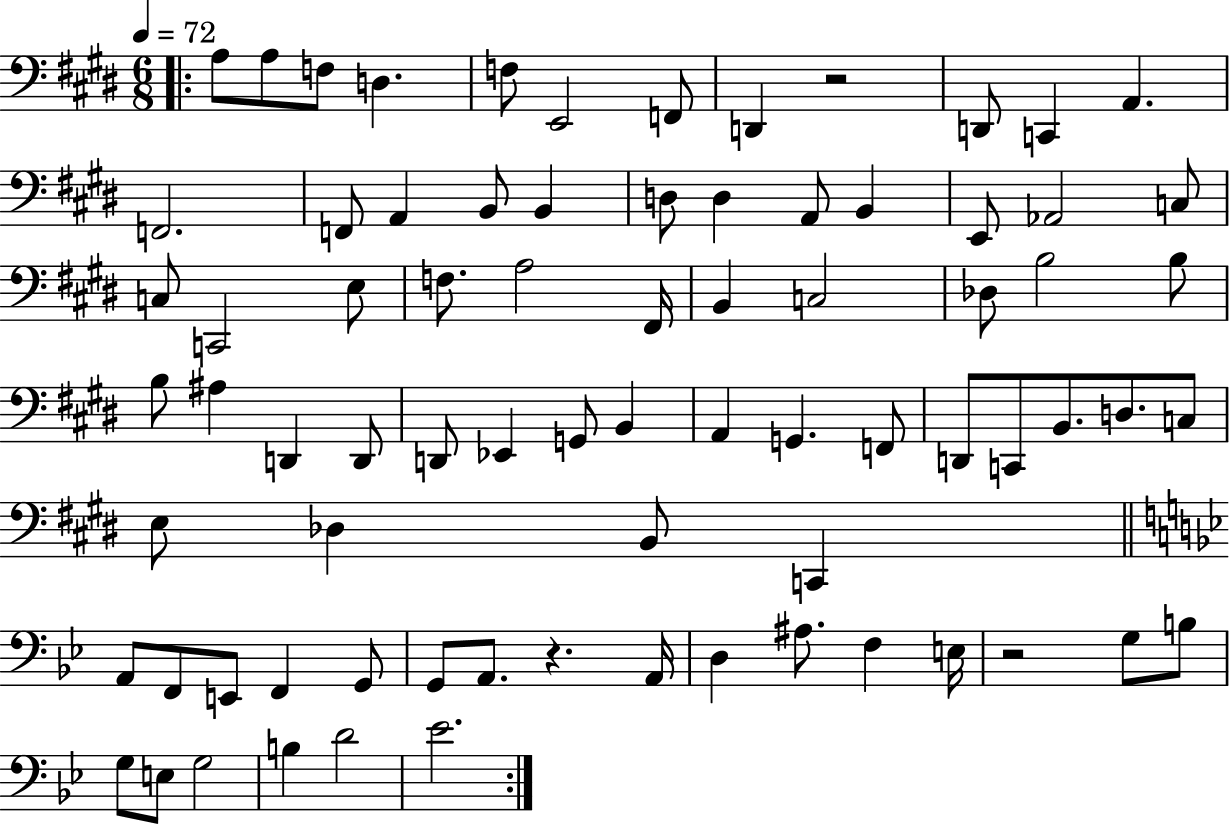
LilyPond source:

{
  \clef bass
  \numericTimeSignature
  \time 6/8
  \key e \major
  \tempo 4 = 72
  \repeat volta 2 { \bar ".|:" a8 a8 f8 d4. | f8 e,2 f,8 | d,4 r2 | d,8 c,4 a,4. | \break f,2. | f,8 a,4 b,8 b,4 | d8 d4 a,8 b,4 | e,8 aes,2 c8 | \break c8 c,2 e8 | f8. a2 fis,16 | b,4 c2 | des8 b2 b8 | \break b8 ais4 d,4 d,8 | d,8 ees,4 g,8 b,4 | a,4 g,4. f,8 | d,8 c,8 b,8. d8. c8 | \break e8 des4 b,8 c,4 | \bar "||" \break \key bes \major a,8 f,8 e,8 f,4 g,8 | g,8 a,8. r4. a,16 | d4 ais8. f4 e16 | r2 g8 b8 | \break g8 e8 g2 | b4 d'2 | ees'2. | }
}